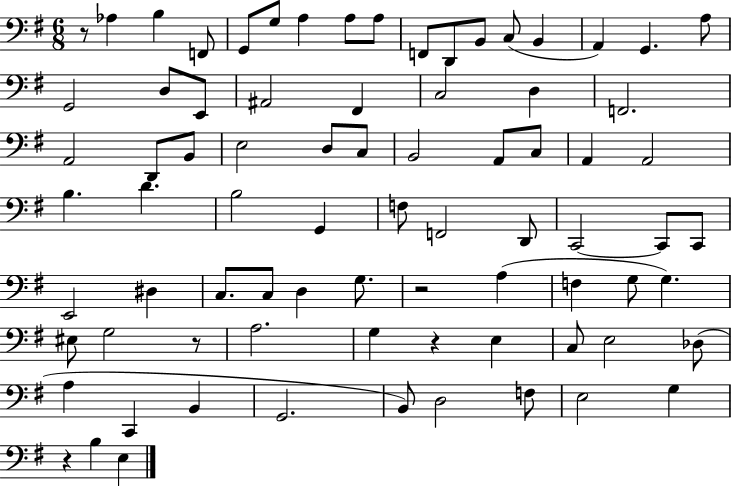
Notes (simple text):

R/e Ab3/q B3/q F2/e G2/e G3/e A3/q A3/e A3/e F2/e D2/e B2/e C3/e B2/q A2/q G2/q. A3/e G2/h D3/e E2/e A#2/h F#2/q C3/h D3/q F2/h. A2/h D2/e B2/e E3/h D3/e C3/e B2/h A2/e C3/e A2/q A2/h B3/q. D4/q. B3/h G2/q F3/e F2/h D2/e C2/h C2/e C2/e E2/h D#3/q C3/e. C3/e D3/q G3/e. R/h A3/q F3/q G3/e G3/q. E#3/e G3/h R/e A3/h. G3/q R/q E3/q C3/e E3/h Db3/e A3/q C2/q B2/q G2/h. B2/e D3/h F3/e E3/h G3/q R/q B3/q E3/q